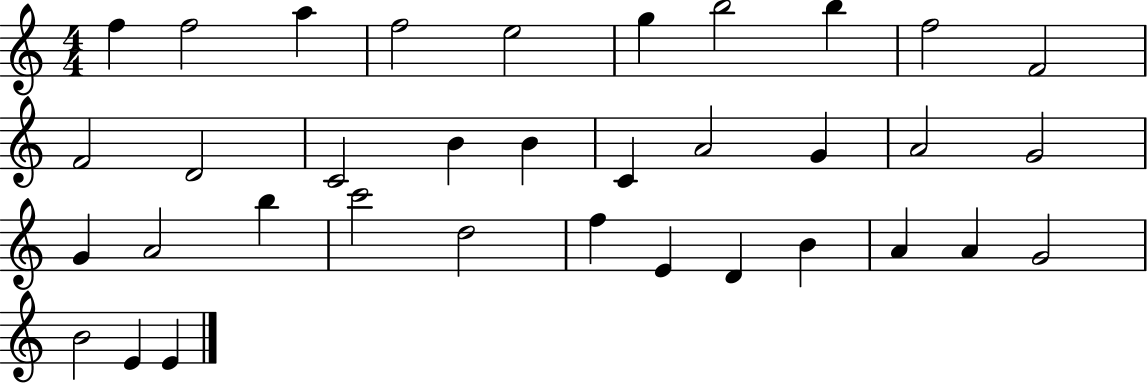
{
  \clef treble
  \numericTimeSignature
  \time 4/4
  \key c \major
  f''4 f''2 a''4 | f''2 e''2 | g''4 b''2 b''4 | f''2 f'2 | \break f'2 d'2 | c'2 b'4 b'4 | c'4 a'2 g'4 | a'2 g'2 | \break g'4 a'2 b''4 | c'''2 d''2 | f''4 e'4 d'4 b'4 | a'4 a'4 g'2 | \break b'2 e'4 e'4 | \bar "|."
}